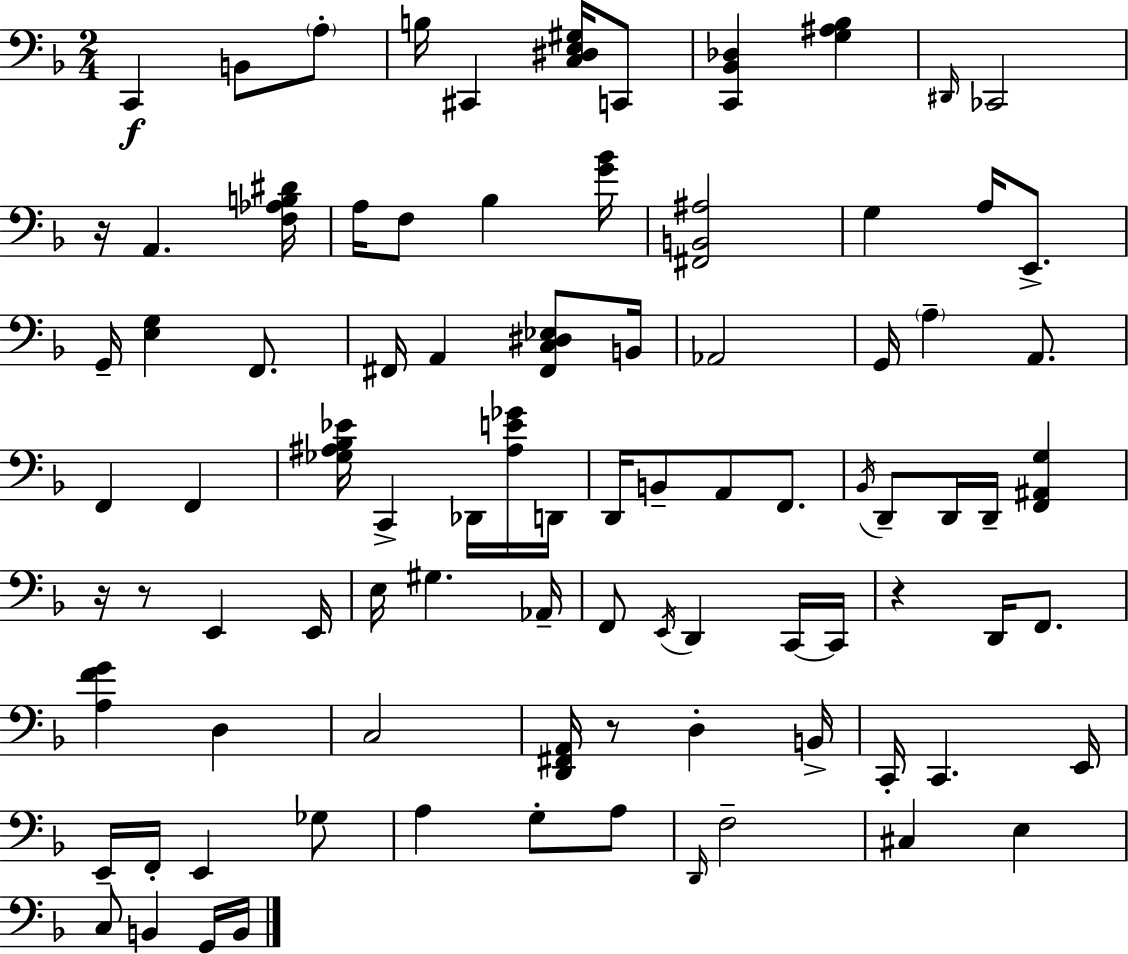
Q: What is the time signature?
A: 2/4